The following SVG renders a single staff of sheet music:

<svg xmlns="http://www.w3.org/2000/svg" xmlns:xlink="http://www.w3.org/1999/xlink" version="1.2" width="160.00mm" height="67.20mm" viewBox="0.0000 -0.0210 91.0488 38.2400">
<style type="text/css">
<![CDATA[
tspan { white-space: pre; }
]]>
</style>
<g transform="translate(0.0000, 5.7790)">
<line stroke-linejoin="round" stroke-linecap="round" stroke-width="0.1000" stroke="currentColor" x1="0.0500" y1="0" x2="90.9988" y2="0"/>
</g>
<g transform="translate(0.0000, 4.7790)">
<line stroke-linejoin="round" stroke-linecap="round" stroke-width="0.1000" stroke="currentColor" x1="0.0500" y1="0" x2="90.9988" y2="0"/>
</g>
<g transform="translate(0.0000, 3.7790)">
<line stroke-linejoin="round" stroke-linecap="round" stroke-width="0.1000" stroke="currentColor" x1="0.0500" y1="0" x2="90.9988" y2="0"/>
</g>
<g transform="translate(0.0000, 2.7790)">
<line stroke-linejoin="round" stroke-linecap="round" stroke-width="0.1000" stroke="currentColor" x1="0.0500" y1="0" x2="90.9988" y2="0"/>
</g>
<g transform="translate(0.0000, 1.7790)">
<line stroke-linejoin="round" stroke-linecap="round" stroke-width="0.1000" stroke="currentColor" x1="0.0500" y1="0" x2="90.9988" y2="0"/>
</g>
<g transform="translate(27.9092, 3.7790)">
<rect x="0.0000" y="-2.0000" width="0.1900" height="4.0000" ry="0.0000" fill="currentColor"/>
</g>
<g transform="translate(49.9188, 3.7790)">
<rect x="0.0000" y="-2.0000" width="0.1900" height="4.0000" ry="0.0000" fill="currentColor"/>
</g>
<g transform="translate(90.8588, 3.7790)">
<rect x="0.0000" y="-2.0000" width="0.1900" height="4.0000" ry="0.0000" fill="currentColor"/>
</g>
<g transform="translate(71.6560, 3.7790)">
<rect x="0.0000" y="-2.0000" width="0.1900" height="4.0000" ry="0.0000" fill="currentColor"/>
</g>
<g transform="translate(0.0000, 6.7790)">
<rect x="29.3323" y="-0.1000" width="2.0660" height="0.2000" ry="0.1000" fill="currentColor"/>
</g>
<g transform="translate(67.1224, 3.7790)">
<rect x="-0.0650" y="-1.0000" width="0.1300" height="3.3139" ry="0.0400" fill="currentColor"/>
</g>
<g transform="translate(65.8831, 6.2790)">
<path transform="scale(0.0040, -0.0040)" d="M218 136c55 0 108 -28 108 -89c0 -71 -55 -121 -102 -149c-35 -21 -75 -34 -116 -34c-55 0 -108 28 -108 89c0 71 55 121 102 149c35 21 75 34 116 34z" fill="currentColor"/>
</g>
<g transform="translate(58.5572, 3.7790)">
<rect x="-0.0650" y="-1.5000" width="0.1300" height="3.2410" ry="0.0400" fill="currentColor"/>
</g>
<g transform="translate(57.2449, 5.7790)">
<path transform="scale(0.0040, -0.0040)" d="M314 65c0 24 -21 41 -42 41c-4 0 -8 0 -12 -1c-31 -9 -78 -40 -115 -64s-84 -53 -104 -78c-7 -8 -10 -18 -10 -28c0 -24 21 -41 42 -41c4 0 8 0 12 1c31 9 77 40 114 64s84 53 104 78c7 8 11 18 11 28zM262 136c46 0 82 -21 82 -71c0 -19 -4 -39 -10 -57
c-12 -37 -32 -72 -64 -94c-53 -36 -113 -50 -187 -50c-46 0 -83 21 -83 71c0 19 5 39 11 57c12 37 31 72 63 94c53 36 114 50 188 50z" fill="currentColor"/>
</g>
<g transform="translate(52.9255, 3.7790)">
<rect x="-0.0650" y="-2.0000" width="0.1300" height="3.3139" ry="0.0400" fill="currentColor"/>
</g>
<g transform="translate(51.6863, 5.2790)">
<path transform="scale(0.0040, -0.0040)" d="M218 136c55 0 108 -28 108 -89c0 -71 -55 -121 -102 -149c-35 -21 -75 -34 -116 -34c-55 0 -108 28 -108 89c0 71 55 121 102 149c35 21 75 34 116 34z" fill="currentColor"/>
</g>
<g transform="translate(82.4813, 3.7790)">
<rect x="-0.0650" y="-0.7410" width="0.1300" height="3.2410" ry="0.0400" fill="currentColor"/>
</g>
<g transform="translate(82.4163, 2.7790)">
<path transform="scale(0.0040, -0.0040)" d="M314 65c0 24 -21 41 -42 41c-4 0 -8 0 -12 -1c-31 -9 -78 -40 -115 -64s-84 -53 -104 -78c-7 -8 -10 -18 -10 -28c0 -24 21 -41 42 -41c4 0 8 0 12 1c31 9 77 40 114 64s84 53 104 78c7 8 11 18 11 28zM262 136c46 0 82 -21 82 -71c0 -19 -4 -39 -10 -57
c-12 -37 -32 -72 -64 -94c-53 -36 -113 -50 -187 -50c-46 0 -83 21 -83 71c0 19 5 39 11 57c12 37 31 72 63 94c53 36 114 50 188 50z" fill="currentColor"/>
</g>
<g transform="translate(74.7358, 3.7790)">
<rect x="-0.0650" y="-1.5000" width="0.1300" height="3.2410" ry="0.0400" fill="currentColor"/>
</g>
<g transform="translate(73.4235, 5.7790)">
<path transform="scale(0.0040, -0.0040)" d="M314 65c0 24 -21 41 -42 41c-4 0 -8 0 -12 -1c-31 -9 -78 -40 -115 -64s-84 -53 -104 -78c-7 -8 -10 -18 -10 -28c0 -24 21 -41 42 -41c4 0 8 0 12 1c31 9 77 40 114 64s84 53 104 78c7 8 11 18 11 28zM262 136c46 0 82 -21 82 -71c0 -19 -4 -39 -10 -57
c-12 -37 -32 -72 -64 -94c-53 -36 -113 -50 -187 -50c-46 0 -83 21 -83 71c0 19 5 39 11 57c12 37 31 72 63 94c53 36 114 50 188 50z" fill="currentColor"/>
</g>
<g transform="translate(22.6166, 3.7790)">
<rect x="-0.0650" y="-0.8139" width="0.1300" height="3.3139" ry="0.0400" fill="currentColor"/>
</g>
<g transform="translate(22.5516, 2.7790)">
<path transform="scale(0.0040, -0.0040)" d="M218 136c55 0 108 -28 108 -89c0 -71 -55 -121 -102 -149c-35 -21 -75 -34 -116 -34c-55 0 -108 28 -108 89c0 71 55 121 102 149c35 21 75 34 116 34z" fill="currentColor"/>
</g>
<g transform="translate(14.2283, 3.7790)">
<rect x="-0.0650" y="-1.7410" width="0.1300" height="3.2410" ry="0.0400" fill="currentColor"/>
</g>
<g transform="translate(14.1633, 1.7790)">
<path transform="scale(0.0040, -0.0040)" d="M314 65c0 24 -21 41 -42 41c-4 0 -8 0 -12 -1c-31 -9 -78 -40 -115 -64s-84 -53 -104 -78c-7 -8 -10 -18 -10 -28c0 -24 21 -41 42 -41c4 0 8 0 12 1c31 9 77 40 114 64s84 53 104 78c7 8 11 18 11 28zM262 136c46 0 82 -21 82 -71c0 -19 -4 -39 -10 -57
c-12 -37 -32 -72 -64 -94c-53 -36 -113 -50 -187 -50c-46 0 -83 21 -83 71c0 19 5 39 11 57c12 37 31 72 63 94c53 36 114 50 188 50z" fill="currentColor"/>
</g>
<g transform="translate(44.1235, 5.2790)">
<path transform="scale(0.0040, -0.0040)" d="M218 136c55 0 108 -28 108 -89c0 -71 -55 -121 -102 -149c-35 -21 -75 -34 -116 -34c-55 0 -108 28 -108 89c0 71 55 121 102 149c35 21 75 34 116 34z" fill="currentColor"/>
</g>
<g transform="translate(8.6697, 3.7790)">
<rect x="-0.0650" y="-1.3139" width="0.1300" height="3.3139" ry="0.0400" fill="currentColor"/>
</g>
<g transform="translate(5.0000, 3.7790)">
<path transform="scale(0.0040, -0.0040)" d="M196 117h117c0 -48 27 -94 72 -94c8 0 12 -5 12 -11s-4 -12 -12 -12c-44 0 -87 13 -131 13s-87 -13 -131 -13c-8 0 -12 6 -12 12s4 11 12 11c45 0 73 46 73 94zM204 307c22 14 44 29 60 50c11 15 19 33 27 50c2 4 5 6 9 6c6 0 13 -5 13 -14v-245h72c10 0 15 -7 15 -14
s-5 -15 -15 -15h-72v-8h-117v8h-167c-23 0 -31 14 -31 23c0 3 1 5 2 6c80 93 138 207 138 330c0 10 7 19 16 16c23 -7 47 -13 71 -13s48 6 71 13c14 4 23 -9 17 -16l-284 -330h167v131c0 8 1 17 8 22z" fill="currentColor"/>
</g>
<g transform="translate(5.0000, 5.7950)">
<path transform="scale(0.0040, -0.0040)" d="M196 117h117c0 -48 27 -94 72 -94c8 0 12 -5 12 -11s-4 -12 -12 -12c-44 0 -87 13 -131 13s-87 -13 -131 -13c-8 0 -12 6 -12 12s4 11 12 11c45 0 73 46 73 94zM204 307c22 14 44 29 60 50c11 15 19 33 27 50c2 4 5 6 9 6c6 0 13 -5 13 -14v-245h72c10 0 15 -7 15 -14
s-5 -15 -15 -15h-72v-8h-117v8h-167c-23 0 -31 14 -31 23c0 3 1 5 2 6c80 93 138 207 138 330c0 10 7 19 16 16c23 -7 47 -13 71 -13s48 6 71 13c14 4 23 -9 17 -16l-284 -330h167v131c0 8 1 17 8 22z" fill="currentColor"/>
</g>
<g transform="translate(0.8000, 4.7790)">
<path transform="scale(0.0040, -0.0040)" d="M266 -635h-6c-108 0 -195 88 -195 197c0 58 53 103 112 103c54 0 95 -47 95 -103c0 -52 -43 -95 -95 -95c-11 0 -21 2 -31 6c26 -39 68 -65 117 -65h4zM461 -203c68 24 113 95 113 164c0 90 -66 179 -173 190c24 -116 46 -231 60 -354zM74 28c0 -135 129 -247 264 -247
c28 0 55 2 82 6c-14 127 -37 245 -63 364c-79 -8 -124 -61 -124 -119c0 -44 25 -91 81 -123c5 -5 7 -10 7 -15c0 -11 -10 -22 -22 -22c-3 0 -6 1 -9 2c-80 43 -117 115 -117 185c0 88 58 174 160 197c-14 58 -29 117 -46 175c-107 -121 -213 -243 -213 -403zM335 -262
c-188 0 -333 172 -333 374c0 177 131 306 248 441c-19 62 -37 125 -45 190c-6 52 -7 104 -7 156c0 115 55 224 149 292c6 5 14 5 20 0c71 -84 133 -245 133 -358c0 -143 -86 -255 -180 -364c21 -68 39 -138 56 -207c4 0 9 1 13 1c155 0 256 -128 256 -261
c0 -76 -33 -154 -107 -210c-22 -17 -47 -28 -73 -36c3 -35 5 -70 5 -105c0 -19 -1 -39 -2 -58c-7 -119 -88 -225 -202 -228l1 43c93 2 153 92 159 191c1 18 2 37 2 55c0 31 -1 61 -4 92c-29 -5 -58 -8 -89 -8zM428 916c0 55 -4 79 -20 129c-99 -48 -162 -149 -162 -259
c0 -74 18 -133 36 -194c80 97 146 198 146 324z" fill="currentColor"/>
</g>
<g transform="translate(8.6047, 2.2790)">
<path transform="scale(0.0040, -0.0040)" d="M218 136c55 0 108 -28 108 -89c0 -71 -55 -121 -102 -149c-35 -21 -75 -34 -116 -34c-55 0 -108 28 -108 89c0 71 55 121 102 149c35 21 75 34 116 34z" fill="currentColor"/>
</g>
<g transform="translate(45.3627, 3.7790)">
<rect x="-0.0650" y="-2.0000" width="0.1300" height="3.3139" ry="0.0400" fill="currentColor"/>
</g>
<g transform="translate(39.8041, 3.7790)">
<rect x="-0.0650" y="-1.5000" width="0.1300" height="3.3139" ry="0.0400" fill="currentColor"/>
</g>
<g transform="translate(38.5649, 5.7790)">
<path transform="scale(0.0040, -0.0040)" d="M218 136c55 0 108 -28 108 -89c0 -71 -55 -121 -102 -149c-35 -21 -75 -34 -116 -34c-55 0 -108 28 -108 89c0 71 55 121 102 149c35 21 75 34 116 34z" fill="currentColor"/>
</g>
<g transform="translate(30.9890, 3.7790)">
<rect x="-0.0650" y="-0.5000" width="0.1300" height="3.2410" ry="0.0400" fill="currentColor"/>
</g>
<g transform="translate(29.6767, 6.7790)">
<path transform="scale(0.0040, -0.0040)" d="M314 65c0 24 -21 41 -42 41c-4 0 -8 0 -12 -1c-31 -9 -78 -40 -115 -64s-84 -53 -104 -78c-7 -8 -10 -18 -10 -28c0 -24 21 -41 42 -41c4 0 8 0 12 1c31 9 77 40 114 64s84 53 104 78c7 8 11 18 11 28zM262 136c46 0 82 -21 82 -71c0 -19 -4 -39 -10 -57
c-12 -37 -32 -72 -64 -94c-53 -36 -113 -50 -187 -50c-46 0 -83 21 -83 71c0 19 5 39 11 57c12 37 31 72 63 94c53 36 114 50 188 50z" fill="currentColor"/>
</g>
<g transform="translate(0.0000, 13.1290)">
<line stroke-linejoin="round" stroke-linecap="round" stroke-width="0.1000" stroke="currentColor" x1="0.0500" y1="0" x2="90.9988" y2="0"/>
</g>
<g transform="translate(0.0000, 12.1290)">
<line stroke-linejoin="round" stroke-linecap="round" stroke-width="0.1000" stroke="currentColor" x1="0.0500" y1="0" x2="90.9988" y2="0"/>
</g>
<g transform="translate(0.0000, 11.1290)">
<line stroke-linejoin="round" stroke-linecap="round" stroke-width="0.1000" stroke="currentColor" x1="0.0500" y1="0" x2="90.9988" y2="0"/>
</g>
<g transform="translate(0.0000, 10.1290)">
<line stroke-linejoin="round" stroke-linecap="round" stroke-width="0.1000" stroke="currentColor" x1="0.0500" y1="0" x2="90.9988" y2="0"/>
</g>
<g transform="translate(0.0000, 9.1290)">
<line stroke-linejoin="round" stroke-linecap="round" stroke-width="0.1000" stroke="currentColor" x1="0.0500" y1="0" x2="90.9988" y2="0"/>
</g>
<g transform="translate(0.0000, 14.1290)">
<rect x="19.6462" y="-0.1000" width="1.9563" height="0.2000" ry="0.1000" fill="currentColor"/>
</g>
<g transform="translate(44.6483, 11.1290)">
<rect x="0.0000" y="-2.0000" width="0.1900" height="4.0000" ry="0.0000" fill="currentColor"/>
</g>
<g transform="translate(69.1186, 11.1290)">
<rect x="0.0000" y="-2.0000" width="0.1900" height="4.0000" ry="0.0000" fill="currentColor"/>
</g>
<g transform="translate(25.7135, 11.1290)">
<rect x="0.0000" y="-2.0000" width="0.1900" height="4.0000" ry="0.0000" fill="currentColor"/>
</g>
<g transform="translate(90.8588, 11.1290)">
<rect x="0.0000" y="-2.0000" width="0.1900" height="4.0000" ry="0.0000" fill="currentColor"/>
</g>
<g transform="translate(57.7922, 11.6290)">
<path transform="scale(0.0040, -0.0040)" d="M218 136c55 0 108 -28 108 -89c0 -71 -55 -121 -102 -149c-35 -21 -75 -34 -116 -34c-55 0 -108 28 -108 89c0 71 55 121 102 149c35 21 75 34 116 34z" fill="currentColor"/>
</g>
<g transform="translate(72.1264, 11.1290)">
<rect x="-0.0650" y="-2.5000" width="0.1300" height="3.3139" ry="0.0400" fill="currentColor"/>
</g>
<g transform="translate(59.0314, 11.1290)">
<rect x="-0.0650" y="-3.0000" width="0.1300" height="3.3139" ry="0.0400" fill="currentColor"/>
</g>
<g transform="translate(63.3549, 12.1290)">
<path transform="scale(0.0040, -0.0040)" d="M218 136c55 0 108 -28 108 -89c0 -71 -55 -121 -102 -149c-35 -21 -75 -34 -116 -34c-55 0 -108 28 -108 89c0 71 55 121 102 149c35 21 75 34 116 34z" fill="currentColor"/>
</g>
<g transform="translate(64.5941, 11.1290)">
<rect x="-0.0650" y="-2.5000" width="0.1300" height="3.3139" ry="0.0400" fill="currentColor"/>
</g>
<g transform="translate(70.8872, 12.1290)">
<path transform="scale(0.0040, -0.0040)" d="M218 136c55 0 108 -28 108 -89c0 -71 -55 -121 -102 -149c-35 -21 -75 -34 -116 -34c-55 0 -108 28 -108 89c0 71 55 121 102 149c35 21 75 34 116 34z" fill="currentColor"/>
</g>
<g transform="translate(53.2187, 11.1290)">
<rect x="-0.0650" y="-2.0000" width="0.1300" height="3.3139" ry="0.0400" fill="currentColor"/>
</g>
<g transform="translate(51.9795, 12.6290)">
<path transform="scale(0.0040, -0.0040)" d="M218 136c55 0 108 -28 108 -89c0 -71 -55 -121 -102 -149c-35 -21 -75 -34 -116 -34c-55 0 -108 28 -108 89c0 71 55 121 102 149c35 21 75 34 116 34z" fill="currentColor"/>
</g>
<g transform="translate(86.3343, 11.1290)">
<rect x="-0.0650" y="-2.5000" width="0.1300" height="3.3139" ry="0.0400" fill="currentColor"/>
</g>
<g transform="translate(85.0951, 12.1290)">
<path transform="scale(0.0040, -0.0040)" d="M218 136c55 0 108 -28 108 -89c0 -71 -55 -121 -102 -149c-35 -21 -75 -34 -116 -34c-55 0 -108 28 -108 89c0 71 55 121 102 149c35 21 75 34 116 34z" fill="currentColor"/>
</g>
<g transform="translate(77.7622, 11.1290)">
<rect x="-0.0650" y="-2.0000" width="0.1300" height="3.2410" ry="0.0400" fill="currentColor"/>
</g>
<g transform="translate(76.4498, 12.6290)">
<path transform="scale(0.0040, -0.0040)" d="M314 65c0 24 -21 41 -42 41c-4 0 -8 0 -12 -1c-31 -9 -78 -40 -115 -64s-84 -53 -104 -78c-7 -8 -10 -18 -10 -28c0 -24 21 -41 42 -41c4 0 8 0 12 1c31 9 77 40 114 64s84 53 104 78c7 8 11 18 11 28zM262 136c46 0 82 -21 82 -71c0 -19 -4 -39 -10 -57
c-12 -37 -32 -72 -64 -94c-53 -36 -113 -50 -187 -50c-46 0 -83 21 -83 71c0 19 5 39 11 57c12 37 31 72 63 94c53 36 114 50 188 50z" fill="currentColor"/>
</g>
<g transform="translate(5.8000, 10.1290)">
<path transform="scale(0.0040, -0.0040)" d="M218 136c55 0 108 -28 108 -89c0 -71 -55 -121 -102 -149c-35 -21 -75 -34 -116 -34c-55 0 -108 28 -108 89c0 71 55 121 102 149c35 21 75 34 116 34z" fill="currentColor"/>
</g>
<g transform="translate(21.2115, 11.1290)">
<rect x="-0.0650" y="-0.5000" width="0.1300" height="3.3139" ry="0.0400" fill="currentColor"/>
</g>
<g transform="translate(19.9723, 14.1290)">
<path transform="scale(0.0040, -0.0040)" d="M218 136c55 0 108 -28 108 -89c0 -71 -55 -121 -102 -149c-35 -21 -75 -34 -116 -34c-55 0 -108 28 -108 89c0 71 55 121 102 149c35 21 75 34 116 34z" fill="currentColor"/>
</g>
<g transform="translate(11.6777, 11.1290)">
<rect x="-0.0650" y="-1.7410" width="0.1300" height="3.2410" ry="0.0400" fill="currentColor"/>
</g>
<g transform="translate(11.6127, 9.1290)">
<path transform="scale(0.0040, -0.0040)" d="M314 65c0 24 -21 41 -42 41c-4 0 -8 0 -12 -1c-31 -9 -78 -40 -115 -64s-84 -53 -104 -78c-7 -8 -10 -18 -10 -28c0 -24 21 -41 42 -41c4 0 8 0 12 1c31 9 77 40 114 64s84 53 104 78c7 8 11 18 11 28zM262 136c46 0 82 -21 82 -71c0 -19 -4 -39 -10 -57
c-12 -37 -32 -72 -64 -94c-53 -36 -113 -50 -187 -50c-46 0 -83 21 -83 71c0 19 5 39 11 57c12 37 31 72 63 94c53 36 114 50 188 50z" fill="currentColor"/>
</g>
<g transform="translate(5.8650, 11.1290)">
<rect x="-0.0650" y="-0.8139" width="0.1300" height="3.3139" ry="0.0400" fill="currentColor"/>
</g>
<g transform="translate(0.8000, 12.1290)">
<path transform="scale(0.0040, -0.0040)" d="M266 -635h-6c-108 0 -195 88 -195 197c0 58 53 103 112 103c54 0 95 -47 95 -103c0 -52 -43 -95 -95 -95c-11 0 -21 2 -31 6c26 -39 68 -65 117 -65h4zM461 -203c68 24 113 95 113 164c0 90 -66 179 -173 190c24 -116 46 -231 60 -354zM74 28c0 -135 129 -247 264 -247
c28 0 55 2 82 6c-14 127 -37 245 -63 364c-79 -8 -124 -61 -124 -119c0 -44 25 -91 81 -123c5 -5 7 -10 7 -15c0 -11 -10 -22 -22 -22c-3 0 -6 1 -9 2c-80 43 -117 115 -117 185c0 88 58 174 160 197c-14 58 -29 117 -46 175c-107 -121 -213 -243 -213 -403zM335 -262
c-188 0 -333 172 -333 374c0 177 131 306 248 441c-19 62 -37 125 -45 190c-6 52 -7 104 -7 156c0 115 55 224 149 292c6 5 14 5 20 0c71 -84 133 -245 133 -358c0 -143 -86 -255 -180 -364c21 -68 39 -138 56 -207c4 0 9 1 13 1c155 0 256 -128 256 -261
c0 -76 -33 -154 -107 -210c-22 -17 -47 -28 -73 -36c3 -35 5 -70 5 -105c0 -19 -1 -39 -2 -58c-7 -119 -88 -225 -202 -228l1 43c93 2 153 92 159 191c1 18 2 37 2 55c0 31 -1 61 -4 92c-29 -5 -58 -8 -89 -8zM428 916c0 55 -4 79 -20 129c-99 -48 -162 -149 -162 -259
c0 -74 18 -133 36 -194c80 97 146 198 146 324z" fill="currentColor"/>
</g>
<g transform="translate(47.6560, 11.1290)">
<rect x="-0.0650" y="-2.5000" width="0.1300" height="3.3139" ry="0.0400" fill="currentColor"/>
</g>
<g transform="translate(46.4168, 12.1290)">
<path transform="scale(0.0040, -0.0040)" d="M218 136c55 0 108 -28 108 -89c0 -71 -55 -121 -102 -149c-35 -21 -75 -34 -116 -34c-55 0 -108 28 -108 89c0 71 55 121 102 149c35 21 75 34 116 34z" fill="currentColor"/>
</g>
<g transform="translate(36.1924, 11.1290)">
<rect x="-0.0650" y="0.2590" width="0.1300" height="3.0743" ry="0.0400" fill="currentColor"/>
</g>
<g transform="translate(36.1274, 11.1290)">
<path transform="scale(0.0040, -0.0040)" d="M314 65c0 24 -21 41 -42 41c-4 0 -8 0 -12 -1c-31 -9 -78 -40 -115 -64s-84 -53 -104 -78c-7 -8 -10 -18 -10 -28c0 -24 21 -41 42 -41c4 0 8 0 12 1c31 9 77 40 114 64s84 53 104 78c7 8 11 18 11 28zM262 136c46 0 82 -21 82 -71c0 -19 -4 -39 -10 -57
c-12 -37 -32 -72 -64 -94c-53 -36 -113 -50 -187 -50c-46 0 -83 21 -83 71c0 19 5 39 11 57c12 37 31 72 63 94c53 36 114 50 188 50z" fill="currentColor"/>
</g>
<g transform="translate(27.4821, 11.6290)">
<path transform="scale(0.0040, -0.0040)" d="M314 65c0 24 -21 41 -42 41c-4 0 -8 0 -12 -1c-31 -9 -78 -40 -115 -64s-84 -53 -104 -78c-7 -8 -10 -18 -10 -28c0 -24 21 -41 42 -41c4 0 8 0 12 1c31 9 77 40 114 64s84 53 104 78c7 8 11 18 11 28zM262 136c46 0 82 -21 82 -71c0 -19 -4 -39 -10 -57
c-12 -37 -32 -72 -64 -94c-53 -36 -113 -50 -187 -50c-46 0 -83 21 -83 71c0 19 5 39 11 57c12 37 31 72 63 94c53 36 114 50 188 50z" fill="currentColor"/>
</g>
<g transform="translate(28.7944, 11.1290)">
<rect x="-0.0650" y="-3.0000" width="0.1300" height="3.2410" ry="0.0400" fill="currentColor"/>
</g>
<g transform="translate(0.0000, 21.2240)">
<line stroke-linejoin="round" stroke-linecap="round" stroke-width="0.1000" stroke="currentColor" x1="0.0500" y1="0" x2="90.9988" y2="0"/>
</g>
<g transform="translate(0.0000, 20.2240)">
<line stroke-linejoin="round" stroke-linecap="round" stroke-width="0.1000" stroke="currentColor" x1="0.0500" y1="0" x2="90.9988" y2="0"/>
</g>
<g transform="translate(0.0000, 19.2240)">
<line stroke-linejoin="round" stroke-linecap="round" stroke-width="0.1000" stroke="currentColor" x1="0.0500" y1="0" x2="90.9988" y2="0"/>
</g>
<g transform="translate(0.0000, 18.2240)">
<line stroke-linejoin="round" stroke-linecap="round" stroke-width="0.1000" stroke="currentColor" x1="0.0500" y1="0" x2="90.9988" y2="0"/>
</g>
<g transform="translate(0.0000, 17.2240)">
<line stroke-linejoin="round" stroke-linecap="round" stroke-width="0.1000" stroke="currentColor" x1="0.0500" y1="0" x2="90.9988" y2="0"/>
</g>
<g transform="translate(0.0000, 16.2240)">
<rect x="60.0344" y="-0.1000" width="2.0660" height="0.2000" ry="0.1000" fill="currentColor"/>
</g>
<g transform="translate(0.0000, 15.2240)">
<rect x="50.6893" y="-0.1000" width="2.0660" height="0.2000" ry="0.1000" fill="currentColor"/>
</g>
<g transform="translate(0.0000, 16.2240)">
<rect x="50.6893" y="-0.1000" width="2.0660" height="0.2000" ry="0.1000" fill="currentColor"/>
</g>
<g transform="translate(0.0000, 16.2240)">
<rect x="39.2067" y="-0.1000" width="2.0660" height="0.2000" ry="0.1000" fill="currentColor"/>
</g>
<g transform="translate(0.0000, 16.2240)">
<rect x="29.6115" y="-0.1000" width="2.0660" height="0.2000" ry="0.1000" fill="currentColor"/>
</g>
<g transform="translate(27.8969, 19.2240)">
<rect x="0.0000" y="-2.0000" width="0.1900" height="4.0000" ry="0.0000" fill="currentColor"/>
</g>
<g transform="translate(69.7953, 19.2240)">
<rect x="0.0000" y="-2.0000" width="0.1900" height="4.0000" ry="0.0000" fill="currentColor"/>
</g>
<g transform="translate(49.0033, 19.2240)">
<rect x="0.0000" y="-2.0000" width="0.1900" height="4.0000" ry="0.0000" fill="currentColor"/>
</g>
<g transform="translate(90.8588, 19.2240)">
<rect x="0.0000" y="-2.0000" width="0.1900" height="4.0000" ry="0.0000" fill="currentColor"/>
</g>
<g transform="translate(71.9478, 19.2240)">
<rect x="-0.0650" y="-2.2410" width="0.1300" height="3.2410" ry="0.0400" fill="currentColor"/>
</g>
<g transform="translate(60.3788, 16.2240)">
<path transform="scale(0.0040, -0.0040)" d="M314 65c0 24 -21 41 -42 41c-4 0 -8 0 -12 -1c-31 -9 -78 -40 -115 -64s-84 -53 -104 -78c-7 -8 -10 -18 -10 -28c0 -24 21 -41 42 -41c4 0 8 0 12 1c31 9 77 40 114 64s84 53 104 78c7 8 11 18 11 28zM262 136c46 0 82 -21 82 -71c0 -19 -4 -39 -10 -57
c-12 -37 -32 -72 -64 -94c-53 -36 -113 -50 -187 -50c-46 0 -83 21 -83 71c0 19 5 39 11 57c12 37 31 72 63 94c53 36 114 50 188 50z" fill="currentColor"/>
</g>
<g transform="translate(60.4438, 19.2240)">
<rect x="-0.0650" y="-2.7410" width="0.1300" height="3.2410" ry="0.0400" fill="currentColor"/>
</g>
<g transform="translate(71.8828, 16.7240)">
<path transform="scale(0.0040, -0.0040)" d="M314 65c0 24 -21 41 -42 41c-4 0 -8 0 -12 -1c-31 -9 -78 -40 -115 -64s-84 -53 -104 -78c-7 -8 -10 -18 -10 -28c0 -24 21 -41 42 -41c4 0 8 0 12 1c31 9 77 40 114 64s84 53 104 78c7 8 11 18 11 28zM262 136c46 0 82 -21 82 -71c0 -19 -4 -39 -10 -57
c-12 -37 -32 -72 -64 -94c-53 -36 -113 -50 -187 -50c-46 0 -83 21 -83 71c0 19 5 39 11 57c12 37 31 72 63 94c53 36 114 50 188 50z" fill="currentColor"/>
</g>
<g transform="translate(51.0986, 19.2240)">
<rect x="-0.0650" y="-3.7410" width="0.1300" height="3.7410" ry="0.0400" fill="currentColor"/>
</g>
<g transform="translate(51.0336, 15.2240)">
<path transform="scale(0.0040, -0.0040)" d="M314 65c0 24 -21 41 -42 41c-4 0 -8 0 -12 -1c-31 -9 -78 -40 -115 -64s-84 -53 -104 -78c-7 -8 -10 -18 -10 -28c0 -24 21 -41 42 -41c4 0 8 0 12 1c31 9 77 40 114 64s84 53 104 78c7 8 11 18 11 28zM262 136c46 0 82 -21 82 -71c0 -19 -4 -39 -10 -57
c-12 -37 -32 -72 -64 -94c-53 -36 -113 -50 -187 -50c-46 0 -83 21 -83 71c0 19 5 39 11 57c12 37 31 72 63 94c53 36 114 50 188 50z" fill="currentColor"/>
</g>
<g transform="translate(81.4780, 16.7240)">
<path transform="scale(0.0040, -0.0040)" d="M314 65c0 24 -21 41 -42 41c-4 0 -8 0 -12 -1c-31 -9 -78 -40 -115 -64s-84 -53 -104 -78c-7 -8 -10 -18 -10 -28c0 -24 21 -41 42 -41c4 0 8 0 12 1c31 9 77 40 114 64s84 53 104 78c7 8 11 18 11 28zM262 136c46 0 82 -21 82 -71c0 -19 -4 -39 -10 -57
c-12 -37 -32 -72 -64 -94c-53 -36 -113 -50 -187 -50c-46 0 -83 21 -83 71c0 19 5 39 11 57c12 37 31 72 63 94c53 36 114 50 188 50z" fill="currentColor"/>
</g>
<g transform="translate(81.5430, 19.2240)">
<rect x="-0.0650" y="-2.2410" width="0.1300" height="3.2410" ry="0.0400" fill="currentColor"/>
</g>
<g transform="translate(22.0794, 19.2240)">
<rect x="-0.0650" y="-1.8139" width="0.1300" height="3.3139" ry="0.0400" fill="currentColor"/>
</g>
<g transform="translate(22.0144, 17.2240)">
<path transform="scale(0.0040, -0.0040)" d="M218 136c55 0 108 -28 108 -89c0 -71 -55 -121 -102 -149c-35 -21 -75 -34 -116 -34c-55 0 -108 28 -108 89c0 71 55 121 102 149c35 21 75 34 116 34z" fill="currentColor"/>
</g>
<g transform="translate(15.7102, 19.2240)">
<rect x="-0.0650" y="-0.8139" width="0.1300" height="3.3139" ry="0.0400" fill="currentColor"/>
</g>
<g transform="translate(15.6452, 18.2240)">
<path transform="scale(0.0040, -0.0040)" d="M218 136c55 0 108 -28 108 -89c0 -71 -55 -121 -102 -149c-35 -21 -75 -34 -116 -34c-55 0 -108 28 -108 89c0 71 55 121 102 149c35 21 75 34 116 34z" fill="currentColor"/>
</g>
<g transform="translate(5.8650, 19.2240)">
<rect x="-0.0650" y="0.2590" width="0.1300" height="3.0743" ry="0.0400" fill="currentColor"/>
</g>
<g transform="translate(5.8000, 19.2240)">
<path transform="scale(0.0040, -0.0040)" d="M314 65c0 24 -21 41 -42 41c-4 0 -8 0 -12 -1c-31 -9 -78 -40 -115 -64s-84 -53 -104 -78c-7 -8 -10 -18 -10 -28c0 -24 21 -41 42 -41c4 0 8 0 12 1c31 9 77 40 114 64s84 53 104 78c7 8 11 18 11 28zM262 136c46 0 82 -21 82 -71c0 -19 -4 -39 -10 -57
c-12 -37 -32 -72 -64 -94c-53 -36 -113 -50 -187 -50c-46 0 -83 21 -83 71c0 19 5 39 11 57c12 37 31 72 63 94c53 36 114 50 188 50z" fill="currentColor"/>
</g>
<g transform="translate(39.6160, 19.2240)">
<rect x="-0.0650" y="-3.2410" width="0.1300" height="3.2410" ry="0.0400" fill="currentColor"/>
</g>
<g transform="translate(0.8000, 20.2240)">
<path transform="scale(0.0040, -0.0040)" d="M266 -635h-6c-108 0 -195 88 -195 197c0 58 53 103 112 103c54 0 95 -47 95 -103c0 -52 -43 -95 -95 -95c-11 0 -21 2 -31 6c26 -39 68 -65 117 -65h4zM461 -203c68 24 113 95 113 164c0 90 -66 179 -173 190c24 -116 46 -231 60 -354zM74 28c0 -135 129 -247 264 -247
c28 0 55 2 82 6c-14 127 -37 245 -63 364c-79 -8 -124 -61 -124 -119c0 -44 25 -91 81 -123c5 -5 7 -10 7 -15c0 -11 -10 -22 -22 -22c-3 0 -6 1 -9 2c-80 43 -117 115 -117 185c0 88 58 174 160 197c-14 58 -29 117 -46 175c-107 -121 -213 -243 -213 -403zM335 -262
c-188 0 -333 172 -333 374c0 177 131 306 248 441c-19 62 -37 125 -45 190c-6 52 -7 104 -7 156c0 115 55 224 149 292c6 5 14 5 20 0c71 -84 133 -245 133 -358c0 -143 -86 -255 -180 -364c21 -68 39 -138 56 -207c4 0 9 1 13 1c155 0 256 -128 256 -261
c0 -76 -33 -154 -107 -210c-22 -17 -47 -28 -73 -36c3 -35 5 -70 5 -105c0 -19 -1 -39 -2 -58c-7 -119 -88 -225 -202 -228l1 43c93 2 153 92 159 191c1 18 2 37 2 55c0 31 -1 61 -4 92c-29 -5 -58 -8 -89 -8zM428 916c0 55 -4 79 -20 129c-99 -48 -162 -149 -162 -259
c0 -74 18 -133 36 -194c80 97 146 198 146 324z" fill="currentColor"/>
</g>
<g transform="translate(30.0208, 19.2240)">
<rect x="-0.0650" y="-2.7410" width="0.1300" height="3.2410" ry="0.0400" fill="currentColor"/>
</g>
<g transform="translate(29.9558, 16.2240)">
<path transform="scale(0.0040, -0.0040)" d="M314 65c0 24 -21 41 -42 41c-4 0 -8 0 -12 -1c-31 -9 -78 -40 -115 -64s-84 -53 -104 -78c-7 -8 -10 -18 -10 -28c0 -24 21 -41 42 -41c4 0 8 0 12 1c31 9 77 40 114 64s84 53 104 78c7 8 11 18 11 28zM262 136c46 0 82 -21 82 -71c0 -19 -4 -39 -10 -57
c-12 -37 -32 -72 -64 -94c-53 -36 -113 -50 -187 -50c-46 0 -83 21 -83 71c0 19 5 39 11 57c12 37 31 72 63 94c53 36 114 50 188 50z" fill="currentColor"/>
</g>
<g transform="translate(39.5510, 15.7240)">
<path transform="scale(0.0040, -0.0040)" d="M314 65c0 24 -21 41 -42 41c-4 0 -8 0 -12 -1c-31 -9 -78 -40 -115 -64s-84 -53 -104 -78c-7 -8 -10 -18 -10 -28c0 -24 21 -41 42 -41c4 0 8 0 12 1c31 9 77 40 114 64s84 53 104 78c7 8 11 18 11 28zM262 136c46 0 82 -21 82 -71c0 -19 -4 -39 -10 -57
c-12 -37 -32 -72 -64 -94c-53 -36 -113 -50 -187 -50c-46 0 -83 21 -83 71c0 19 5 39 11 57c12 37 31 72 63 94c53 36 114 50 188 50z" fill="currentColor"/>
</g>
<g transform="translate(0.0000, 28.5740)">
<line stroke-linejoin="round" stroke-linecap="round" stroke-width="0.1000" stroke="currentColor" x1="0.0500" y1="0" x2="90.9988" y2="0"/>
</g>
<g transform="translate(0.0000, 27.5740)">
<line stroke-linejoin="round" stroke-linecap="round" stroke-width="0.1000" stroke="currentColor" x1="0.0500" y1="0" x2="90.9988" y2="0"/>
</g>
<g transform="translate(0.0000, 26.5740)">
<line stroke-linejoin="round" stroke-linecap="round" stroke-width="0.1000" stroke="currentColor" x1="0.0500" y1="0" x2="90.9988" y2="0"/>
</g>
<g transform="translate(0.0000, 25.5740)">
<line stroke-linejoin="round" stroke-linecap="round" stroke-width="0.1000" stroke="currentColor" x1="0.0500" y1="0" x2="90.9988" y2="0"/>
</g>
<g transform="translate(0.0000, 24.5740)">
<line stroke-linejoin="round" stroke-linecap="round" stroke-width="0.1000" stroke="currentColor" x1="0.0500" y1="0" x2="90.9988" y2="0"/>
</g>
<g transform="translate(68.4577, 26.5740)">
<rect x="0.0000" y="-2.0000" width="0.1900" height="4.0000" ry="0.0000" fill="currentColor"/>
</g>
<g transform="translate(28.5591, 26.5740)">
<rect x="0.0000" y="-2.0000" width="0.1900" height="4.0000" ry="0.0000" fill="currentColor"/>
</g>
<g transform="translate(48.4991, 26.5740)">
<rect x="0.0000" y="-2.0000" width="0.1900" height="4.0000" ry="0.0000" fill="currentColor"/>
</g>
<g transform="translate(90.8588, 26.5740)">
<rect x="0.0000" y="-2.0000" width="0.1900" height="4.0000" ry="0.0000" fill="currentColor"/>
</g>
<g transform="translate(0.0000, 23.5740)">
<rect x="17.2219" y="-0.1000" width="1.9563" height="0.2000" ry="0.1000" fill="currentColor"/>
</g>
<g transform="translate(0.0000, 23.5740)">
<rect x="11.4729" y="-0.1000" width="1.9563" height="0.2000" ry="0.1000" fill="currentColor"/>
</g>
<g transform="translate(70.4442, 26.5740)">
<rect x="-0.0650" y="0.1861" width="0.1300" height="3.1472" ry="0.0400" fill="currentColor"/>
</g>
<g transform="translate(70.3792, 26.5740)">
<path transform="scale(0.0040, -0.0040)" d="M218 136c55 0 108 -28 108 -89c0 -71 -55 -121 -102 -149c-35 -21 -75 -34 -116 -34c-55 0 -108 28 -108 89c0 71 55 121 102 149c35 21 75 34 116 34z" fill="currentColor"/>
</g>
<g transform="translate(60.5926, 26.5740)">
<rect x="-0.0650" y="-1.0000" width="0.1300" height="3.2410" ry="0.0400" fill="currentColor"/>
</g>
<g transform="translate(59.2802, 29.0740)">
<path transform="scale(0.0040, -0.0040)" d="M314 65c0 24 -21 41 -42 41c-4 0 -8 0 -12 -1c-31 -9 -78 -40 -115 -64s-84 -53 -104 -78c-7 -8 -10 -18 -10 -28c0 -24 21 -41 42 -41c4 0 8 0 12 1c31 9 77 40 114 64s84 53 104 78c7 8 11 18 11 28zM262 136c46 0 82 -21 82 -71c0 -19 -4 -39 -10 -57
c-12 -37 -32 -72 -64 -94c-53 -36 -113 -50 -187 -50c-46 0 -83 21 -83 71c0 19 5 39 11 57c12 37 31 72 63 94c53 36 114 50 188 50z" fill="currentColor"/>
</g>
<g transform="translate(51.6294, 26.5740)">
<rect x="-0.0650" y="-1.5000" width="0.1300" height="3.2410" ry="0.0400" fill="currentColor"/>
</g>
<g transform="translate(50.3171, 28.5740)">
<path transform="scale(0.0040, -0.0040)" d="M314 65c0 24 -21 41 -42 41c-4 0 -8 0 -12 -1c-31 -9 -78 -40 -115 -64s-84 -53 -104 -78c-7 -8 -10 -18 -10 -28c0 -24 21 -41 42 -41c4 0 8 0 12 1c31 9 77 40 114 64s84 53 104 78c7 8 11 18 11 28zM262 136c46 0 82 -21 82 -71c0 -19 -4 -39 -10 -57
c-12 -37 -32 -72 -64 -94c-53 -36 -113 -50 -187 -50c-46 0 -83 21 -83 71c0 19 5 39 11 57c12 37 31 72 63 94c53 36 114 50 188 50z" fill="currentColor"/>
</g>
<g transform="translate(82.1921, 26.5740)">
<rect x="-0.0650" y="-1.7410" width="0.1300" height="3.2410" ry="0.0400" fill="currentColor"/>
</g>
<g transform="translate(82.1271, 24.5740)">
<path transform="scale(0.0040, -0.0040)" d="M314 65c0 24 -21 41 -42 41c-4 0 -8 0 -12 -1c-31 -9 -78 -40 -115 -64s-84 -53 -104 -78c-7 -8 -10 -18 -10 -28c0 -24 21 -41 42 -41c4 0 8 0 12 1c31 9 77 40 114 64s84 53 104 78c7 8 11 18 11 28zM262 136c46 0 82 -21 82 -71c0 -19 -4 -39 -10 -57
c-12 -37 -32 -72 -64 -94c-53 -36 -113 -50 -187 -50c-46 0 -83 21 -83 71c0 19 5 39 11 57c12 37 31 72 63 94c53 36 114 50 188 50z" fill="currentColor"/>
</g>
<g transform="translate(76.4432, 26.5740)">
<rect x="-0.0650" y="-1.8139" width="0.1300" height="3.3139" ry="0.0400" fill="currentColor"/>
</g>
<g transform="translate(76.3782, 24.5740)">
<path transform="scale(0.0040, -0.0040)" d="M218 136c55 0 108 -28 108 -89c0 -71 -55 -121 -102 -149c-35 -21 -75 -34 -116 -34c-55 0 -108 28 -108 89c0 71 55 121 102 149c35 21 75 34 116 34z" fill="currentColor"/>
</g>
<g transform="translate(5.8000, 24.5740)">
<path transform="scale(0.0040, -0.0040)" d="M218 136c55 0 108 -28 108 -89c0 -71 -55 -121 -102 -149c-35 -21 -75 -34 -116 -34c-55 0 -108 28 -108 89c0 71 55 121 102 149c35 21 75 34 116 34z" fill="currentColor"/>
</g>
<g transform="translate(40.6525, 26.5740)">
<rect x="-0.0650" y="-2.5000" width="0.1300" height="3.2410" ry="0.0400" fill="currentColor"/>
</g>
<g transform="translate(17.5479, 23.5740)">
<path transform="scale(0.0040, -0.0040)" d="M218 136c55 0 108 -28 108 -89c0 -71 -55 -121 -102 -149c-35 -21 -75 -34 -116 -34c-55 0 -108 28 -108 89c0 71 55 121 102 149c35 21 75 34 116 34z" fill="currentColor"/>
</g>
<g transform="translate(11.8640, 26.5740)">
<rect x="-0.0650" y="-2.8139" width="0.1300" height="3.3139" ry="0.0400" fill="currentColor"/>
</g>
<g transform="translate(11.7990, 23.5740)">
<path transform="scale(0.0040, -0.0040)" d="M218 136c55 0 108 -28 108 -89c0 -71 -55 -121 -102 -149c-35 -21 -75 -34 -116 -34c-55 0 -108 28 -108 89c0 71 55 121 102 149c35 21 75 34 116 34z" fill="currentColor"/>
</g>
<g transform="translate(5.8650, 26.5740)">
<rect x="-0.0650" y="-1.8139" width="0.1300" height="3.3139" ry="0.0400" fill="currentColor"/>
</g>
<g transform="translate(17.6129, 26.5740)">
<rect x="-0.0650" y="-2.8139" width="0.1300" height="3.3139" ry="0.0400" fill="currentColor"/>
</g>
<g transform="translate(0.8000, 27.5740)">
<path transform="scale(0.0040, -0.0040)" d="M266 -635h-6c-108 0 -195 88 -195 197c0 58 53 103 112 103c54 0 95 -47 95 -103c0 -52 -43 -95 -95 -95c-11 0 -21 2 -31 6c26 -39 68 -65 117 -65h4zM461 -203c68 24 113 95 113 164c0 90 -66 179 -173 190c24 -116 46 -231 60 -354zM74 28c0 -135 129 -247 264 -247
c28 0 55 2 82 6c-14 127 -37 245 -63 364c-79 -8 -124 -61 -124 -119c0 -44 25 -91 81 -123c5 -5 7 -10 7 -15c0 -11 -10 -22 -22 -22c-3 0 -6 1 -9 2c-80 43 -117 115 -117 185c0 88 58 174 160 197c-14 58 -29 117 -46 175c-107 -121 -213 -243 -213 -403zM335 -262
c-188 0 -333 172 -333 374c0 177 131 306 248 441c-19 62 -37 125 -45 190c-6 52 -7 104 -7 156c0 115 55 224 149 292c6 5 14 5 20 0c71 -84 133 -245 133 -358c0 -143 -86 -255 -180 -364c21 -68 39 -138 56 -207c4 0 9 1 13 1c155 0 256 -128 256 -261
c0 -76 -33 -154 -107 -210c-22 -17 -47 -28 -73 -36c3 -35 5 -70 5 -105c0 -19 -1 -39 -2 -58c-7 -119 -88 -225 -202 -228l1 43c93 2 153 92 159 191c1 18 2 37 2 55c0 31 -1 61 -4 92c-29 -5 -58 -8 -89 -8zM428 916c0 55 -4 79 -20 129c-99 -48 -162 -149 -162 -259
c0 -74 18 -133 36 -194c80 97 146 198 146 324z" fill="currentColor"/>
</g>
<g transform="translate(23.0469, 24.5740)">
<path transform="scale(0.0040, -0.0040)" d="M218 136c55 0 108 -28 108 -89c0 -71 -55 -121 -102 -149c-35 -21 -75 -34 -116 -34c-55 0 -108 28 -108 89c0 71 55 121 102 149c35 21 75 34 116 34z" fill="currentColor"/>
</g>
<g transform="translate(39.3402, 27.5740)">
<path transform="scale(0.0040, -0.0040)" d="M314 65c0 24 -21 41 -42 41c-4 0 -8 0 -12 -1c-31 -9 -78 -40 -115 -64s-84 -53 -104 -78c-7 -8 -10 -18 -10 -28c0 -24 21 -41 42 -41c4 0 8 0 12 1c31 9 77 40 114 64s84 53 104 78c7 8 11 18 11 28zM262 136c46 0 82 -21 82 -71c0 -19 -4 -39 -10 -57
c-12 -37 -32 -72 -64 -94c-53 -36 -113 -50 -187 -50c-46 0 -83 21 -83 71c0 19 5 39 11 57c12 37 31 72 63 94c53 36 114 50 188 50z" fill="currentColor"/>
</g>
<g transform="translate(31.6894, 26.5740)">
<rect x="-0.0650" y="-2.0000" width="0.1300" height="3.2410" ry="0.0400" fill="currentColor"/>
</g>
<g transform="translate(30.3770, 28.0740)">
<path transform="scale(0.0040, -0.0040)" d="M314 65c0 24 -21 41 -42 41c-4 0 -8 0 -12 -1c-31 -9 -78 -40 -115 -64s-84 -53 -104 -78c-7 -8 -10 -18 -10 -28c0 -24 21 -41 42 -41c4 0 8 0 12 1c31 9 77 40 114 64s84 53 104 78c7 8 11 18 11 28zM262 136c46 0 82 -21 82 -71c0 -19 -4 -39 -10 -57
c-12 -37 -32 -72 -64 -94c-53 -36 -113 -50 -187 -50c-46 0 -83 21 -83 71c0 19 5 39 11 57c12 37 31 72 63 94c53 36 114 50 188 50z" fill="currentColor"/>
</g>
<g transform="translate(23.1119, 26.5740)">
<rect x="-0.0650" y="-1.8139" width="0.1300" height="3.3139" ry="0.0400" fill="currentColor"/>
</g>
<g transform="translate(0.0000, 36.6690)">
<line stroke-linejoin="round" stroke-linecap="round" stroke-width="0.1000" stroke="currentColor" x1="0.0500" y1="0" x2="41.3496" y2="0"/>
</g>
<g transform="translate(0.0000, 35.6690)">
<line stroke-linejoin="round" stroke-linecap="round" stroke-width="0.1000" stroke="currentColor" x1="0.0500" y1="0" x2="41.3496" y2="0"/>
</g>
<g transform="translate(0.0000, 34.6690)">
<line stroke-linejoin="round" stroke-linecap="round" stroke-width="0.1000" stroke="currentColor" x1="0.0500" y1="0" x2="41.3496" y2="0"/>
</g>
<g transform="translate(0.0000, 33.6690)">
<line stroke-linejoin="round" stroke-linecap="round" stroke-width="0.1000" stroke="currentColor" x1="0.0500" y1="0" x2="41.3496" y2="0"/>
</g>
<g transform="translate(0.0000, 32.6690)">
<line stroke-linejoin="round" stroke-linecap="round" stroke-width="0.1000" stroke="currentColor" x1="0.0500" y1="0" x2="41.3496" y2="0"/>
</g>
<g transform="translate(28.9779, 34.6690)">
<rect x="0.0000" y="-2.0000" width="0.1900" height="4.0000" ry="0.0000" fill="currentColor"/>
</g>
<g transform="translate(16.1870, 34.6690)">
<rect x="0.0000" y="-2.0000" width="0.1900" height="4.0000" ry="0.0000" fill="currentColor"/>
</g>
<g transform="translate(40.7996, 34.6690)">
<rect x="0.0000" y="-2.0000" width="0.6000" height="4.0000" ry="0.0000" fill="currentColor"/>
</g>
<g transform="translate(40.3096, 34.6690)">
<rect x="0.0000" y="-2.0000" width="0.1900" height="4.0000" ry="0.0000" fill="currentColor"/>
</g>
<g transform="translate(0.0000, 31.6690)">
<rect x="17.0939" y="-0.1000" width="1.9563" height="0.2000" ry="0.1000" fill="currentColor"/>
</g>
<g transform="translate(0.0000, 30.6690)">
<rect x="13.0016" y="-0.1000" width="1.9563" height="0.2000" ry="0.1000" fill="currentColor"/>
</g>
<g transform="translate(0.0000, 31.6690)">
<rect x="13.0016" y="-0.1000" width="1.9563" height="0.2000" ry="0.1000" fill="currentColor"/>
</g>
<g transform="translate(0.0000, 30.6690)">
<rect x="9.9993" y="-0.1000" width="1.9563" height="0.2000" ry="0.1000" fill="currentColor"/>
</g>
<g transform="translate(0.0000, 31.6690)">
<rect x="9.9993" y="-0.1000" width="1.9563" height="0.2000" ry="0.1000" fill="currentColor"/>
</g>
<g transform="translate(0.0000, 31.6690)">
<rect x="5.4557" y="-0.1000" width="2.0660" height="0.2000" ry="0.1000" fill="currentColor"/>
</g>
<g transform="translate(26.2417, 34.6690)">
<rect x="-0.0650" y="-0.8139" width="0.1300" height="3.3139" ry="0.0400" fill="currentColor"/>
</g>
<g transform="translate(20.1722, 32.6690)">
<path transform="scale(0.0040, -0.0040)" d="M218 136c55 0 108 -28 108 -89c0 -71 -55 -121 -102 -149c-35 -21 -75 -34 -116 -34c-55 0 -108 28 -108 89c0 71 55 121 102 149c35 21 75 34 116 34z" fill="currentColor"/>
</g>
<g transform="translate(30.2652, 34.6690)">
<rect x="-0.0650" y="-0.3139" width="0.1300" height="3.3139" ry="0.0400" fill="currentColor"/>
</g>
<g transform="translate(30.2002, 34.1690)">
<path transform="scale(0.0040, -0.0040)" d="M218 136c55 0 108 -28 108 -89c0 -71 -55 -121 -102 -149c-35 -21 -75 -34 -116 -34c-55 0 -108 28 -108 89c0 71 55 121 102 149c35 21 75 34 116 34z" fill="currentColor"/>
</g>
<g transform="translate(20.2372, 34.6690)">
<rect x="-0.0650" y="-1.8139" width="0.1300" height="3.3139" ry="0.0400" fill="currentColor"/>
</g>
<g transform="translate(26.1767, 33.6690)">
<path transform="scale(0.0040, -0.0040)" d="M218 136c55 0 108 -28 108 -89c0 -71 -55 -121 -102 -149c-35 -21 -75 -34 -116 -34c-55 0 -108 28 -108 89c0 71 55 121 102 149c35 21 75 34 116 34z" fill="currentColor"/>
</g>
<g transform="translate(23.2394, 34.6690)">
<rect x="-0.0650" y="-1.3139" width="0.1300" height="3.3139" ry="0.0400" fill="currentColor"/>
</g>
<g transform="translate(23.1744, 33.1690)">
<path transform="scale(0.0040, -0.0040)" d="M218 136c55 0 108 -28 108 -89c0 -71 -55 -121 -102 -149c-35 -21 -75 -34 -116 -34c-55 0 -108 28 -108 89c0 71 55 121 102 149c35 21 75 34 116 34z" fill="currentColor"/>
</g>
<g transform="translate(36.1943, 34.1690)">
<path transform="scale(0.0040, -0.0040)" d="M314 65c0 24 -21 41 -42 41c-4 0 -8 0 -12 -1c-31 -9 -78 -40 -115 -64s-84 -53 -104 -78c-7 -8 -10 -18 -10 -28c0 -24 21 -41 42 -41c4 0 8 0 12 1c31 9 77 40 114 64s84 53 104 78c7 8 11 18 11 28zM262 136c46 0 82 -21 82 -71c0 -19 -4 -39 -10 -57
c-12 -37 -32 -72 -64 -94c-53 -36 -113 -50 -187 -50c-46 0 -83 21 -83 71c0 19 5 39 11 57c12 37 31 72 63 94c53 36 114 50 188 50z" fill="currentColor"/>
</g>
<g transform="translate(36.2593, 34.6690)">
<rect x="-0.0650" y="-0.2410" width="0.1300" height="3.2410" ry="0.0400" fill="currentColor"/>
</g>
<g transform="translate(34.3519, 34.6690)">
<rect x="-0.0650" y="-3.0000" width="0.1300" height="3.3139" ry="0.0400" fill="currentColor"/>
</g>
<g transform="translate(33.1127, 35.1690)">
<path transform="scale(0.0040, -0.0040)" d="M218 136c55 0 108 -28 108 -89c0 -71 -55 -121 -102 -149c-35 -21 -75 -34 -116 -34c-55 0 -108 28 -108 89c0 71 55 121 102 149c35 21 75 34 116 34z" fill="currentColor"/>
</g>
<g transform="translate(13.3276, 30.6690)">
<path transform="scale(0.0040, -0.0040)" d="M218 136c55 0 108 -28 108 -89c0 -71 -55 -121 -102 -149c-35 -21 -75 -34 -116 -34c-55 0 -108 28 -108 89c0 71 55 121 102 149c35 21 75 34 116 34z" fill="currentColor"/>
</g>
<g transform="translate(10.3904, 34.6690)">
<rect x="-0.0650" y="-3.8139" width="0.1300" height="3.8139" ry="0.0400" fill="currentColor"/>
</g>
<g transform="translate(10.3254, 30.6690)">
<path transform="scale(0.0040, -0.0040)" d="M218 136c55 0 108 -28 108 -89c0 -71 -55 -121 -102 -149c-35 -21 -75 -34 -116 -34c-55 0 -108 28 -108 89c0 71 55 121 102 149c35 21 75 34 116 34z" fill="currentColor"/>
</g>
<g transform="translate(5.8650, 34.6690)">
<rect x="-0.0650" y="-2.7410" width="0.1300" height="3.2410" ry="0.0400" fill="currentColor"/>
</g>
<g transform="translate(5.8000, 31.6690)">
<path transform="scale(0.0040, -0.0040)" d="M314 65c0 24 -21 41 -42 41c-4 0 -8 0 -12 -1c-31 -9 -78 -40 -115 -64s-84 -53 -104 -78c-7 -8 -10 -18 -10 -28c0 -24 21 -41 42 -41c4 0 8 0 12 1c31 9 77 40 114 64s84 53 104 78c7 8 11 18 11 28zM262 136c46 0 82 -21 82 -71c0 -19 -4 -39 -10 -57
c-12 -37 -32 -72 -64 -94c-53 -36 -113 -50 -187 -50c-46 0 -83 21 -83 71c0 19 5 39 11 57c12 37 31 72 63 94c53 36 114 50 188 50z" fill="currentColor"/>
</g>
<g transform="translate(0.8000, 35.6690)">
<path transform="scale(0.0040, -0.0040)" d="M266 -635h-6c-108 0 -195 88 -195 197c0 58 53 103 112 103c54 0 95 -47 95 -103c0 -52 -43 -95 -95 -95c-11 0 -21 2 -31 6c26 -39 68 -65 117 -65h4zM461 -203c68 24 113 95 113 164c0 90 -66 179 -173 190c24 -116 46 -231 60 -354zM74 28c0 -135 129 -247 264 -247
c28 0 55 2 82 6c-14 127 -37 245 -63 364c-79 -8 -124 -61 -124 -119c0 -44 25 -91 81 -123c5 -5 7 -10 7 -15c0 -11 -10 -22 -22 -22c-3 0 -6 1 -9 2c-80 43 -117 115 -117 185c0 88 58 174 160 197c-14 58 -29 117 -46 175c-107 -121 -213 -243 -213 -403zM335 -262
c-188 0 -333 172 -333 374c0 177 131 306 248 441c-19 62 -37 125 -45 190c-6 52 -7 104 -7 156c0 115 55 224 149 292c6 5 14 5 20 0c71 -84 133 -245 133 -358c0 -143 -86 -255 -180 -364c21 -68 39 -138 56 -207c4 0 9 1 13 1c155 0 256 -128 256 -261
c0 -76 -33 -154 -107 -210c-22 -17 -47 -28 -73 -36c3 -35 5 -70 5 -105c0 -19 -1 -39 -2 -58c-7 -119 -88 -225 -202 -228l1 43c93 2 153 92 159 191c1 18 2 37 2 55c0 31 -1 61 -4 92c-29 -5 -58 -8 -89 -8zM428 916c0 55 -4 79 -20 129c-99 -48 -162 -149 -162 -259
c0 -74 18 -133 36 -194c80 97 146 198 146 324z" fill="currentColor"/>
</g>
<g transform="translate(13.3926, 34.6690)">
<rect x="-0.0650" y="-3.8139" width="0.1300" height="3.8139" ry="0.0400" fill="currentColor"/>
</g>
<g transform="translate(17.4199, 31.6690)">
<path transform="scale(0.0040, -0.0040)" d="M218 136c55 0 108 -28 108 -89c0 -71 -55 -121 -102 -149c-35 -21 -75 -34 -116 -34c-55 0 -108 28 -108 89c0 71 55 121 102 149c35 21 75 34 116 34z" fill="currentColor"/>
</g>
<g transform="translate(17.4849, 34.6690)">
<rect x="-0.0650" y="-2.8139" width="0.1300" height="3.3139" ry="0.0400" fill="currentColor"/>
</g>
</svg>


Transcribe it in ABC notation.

X:1
T:
M:4/4
L:1/8
K:C
e2 f4 d2 | C4 E2 F2 | F2 E4 D2 | E4 d4 |
d2 f4 C2 | A4 B4 | G2 F2 A2 G2 | G2 F4 G2 |
B4 d2 f2 | a4 b4 | c'4 a4 | g4 g4 |
f2 a2 a2 f2 | F4 G4 | E4 D4 | B2 f2 f4 |
a4 c'2 c'2 | a2 f2 e2 d2 | c2 A2 c4 |]